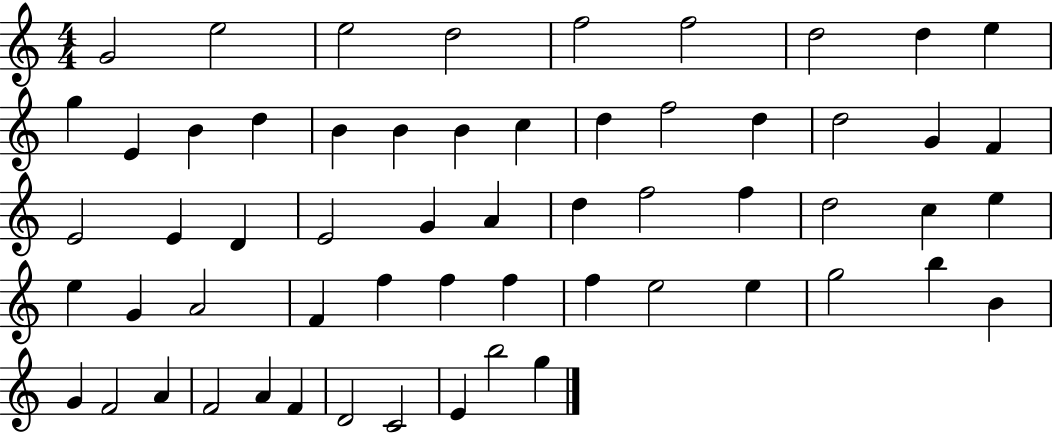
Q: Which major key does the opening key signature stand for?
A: C major